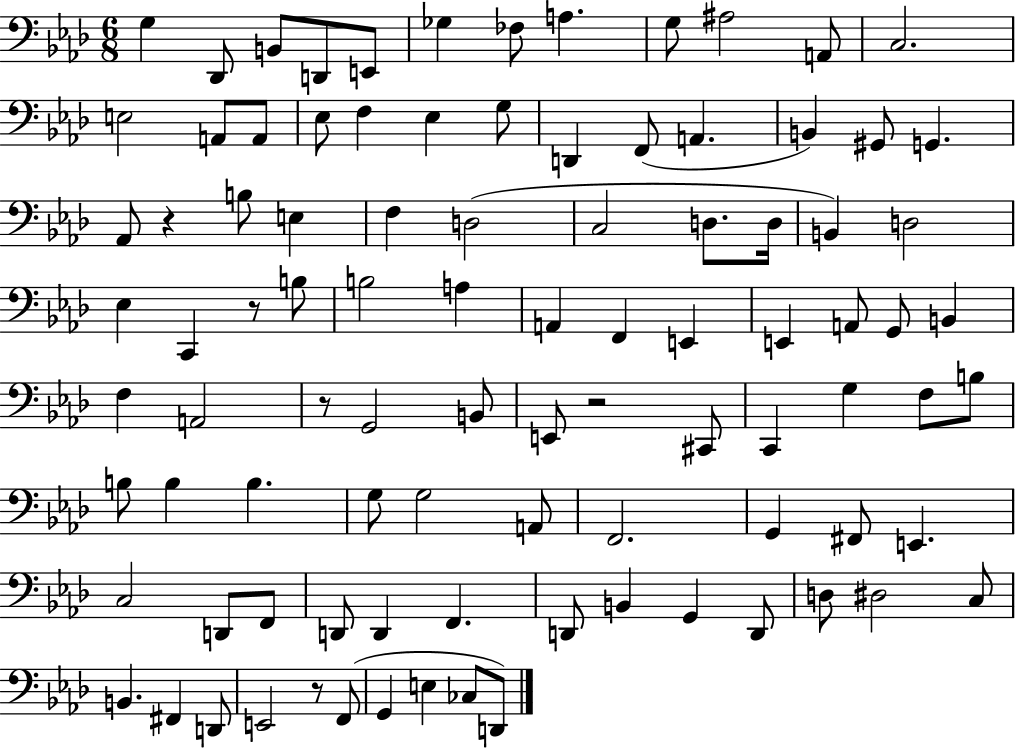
{
  \clef bass
  \numericTimeSignature
  \time 6/8
  \key aes \major
  g4 des,8 b,8 d,8 e,8 | ges4 fes8 a4. | g8 ais2 a,8 | c2. | \break e2 a,8 a,8 | ees8 f4 ees4 g8 | d,4 f,8( a,4. | b,4) gis,8 g,4. | \break aes,8 r4 b8 e4 | f4 d2( | c2 d8. d16 | b,4) d2 | \break ees4 c,4 r8 b8 | b2 a4 | a,4 f,4 e,4 | e,4 a,8 g,8 b,4 | \break f4 a,2 | r8 g,2 b,8 | e,8 r2 cis,8 | c,4 g4 f8 b8 | \break b8 b4 b4. | g8 g2 a,8 | f,2. | g,4 fis,8 e,4. | \break c2 d,8 f,8 | d,8 d,4 f,4. | d,8 b,4 g,4 d,8 | d8 dis2 c8 | \break b,4. fis,4 d,8 | e,2 r8 f,8( | g,4 e4 ces8 d,8) | \bar "|."
}